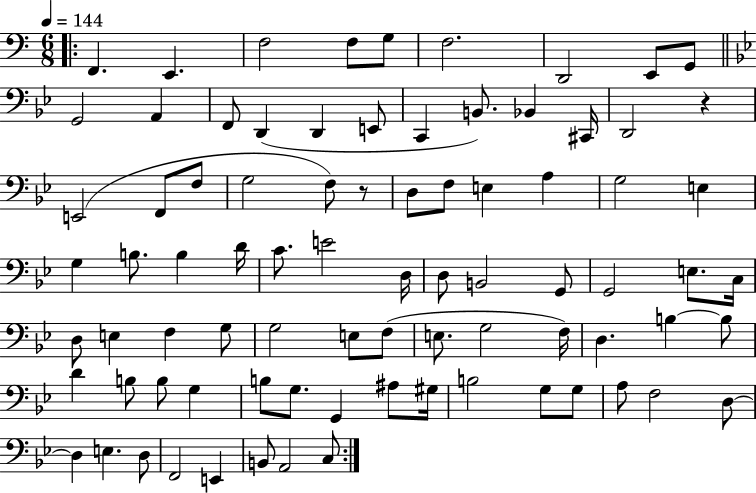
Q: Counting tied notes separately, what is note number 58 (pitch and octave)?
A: D4